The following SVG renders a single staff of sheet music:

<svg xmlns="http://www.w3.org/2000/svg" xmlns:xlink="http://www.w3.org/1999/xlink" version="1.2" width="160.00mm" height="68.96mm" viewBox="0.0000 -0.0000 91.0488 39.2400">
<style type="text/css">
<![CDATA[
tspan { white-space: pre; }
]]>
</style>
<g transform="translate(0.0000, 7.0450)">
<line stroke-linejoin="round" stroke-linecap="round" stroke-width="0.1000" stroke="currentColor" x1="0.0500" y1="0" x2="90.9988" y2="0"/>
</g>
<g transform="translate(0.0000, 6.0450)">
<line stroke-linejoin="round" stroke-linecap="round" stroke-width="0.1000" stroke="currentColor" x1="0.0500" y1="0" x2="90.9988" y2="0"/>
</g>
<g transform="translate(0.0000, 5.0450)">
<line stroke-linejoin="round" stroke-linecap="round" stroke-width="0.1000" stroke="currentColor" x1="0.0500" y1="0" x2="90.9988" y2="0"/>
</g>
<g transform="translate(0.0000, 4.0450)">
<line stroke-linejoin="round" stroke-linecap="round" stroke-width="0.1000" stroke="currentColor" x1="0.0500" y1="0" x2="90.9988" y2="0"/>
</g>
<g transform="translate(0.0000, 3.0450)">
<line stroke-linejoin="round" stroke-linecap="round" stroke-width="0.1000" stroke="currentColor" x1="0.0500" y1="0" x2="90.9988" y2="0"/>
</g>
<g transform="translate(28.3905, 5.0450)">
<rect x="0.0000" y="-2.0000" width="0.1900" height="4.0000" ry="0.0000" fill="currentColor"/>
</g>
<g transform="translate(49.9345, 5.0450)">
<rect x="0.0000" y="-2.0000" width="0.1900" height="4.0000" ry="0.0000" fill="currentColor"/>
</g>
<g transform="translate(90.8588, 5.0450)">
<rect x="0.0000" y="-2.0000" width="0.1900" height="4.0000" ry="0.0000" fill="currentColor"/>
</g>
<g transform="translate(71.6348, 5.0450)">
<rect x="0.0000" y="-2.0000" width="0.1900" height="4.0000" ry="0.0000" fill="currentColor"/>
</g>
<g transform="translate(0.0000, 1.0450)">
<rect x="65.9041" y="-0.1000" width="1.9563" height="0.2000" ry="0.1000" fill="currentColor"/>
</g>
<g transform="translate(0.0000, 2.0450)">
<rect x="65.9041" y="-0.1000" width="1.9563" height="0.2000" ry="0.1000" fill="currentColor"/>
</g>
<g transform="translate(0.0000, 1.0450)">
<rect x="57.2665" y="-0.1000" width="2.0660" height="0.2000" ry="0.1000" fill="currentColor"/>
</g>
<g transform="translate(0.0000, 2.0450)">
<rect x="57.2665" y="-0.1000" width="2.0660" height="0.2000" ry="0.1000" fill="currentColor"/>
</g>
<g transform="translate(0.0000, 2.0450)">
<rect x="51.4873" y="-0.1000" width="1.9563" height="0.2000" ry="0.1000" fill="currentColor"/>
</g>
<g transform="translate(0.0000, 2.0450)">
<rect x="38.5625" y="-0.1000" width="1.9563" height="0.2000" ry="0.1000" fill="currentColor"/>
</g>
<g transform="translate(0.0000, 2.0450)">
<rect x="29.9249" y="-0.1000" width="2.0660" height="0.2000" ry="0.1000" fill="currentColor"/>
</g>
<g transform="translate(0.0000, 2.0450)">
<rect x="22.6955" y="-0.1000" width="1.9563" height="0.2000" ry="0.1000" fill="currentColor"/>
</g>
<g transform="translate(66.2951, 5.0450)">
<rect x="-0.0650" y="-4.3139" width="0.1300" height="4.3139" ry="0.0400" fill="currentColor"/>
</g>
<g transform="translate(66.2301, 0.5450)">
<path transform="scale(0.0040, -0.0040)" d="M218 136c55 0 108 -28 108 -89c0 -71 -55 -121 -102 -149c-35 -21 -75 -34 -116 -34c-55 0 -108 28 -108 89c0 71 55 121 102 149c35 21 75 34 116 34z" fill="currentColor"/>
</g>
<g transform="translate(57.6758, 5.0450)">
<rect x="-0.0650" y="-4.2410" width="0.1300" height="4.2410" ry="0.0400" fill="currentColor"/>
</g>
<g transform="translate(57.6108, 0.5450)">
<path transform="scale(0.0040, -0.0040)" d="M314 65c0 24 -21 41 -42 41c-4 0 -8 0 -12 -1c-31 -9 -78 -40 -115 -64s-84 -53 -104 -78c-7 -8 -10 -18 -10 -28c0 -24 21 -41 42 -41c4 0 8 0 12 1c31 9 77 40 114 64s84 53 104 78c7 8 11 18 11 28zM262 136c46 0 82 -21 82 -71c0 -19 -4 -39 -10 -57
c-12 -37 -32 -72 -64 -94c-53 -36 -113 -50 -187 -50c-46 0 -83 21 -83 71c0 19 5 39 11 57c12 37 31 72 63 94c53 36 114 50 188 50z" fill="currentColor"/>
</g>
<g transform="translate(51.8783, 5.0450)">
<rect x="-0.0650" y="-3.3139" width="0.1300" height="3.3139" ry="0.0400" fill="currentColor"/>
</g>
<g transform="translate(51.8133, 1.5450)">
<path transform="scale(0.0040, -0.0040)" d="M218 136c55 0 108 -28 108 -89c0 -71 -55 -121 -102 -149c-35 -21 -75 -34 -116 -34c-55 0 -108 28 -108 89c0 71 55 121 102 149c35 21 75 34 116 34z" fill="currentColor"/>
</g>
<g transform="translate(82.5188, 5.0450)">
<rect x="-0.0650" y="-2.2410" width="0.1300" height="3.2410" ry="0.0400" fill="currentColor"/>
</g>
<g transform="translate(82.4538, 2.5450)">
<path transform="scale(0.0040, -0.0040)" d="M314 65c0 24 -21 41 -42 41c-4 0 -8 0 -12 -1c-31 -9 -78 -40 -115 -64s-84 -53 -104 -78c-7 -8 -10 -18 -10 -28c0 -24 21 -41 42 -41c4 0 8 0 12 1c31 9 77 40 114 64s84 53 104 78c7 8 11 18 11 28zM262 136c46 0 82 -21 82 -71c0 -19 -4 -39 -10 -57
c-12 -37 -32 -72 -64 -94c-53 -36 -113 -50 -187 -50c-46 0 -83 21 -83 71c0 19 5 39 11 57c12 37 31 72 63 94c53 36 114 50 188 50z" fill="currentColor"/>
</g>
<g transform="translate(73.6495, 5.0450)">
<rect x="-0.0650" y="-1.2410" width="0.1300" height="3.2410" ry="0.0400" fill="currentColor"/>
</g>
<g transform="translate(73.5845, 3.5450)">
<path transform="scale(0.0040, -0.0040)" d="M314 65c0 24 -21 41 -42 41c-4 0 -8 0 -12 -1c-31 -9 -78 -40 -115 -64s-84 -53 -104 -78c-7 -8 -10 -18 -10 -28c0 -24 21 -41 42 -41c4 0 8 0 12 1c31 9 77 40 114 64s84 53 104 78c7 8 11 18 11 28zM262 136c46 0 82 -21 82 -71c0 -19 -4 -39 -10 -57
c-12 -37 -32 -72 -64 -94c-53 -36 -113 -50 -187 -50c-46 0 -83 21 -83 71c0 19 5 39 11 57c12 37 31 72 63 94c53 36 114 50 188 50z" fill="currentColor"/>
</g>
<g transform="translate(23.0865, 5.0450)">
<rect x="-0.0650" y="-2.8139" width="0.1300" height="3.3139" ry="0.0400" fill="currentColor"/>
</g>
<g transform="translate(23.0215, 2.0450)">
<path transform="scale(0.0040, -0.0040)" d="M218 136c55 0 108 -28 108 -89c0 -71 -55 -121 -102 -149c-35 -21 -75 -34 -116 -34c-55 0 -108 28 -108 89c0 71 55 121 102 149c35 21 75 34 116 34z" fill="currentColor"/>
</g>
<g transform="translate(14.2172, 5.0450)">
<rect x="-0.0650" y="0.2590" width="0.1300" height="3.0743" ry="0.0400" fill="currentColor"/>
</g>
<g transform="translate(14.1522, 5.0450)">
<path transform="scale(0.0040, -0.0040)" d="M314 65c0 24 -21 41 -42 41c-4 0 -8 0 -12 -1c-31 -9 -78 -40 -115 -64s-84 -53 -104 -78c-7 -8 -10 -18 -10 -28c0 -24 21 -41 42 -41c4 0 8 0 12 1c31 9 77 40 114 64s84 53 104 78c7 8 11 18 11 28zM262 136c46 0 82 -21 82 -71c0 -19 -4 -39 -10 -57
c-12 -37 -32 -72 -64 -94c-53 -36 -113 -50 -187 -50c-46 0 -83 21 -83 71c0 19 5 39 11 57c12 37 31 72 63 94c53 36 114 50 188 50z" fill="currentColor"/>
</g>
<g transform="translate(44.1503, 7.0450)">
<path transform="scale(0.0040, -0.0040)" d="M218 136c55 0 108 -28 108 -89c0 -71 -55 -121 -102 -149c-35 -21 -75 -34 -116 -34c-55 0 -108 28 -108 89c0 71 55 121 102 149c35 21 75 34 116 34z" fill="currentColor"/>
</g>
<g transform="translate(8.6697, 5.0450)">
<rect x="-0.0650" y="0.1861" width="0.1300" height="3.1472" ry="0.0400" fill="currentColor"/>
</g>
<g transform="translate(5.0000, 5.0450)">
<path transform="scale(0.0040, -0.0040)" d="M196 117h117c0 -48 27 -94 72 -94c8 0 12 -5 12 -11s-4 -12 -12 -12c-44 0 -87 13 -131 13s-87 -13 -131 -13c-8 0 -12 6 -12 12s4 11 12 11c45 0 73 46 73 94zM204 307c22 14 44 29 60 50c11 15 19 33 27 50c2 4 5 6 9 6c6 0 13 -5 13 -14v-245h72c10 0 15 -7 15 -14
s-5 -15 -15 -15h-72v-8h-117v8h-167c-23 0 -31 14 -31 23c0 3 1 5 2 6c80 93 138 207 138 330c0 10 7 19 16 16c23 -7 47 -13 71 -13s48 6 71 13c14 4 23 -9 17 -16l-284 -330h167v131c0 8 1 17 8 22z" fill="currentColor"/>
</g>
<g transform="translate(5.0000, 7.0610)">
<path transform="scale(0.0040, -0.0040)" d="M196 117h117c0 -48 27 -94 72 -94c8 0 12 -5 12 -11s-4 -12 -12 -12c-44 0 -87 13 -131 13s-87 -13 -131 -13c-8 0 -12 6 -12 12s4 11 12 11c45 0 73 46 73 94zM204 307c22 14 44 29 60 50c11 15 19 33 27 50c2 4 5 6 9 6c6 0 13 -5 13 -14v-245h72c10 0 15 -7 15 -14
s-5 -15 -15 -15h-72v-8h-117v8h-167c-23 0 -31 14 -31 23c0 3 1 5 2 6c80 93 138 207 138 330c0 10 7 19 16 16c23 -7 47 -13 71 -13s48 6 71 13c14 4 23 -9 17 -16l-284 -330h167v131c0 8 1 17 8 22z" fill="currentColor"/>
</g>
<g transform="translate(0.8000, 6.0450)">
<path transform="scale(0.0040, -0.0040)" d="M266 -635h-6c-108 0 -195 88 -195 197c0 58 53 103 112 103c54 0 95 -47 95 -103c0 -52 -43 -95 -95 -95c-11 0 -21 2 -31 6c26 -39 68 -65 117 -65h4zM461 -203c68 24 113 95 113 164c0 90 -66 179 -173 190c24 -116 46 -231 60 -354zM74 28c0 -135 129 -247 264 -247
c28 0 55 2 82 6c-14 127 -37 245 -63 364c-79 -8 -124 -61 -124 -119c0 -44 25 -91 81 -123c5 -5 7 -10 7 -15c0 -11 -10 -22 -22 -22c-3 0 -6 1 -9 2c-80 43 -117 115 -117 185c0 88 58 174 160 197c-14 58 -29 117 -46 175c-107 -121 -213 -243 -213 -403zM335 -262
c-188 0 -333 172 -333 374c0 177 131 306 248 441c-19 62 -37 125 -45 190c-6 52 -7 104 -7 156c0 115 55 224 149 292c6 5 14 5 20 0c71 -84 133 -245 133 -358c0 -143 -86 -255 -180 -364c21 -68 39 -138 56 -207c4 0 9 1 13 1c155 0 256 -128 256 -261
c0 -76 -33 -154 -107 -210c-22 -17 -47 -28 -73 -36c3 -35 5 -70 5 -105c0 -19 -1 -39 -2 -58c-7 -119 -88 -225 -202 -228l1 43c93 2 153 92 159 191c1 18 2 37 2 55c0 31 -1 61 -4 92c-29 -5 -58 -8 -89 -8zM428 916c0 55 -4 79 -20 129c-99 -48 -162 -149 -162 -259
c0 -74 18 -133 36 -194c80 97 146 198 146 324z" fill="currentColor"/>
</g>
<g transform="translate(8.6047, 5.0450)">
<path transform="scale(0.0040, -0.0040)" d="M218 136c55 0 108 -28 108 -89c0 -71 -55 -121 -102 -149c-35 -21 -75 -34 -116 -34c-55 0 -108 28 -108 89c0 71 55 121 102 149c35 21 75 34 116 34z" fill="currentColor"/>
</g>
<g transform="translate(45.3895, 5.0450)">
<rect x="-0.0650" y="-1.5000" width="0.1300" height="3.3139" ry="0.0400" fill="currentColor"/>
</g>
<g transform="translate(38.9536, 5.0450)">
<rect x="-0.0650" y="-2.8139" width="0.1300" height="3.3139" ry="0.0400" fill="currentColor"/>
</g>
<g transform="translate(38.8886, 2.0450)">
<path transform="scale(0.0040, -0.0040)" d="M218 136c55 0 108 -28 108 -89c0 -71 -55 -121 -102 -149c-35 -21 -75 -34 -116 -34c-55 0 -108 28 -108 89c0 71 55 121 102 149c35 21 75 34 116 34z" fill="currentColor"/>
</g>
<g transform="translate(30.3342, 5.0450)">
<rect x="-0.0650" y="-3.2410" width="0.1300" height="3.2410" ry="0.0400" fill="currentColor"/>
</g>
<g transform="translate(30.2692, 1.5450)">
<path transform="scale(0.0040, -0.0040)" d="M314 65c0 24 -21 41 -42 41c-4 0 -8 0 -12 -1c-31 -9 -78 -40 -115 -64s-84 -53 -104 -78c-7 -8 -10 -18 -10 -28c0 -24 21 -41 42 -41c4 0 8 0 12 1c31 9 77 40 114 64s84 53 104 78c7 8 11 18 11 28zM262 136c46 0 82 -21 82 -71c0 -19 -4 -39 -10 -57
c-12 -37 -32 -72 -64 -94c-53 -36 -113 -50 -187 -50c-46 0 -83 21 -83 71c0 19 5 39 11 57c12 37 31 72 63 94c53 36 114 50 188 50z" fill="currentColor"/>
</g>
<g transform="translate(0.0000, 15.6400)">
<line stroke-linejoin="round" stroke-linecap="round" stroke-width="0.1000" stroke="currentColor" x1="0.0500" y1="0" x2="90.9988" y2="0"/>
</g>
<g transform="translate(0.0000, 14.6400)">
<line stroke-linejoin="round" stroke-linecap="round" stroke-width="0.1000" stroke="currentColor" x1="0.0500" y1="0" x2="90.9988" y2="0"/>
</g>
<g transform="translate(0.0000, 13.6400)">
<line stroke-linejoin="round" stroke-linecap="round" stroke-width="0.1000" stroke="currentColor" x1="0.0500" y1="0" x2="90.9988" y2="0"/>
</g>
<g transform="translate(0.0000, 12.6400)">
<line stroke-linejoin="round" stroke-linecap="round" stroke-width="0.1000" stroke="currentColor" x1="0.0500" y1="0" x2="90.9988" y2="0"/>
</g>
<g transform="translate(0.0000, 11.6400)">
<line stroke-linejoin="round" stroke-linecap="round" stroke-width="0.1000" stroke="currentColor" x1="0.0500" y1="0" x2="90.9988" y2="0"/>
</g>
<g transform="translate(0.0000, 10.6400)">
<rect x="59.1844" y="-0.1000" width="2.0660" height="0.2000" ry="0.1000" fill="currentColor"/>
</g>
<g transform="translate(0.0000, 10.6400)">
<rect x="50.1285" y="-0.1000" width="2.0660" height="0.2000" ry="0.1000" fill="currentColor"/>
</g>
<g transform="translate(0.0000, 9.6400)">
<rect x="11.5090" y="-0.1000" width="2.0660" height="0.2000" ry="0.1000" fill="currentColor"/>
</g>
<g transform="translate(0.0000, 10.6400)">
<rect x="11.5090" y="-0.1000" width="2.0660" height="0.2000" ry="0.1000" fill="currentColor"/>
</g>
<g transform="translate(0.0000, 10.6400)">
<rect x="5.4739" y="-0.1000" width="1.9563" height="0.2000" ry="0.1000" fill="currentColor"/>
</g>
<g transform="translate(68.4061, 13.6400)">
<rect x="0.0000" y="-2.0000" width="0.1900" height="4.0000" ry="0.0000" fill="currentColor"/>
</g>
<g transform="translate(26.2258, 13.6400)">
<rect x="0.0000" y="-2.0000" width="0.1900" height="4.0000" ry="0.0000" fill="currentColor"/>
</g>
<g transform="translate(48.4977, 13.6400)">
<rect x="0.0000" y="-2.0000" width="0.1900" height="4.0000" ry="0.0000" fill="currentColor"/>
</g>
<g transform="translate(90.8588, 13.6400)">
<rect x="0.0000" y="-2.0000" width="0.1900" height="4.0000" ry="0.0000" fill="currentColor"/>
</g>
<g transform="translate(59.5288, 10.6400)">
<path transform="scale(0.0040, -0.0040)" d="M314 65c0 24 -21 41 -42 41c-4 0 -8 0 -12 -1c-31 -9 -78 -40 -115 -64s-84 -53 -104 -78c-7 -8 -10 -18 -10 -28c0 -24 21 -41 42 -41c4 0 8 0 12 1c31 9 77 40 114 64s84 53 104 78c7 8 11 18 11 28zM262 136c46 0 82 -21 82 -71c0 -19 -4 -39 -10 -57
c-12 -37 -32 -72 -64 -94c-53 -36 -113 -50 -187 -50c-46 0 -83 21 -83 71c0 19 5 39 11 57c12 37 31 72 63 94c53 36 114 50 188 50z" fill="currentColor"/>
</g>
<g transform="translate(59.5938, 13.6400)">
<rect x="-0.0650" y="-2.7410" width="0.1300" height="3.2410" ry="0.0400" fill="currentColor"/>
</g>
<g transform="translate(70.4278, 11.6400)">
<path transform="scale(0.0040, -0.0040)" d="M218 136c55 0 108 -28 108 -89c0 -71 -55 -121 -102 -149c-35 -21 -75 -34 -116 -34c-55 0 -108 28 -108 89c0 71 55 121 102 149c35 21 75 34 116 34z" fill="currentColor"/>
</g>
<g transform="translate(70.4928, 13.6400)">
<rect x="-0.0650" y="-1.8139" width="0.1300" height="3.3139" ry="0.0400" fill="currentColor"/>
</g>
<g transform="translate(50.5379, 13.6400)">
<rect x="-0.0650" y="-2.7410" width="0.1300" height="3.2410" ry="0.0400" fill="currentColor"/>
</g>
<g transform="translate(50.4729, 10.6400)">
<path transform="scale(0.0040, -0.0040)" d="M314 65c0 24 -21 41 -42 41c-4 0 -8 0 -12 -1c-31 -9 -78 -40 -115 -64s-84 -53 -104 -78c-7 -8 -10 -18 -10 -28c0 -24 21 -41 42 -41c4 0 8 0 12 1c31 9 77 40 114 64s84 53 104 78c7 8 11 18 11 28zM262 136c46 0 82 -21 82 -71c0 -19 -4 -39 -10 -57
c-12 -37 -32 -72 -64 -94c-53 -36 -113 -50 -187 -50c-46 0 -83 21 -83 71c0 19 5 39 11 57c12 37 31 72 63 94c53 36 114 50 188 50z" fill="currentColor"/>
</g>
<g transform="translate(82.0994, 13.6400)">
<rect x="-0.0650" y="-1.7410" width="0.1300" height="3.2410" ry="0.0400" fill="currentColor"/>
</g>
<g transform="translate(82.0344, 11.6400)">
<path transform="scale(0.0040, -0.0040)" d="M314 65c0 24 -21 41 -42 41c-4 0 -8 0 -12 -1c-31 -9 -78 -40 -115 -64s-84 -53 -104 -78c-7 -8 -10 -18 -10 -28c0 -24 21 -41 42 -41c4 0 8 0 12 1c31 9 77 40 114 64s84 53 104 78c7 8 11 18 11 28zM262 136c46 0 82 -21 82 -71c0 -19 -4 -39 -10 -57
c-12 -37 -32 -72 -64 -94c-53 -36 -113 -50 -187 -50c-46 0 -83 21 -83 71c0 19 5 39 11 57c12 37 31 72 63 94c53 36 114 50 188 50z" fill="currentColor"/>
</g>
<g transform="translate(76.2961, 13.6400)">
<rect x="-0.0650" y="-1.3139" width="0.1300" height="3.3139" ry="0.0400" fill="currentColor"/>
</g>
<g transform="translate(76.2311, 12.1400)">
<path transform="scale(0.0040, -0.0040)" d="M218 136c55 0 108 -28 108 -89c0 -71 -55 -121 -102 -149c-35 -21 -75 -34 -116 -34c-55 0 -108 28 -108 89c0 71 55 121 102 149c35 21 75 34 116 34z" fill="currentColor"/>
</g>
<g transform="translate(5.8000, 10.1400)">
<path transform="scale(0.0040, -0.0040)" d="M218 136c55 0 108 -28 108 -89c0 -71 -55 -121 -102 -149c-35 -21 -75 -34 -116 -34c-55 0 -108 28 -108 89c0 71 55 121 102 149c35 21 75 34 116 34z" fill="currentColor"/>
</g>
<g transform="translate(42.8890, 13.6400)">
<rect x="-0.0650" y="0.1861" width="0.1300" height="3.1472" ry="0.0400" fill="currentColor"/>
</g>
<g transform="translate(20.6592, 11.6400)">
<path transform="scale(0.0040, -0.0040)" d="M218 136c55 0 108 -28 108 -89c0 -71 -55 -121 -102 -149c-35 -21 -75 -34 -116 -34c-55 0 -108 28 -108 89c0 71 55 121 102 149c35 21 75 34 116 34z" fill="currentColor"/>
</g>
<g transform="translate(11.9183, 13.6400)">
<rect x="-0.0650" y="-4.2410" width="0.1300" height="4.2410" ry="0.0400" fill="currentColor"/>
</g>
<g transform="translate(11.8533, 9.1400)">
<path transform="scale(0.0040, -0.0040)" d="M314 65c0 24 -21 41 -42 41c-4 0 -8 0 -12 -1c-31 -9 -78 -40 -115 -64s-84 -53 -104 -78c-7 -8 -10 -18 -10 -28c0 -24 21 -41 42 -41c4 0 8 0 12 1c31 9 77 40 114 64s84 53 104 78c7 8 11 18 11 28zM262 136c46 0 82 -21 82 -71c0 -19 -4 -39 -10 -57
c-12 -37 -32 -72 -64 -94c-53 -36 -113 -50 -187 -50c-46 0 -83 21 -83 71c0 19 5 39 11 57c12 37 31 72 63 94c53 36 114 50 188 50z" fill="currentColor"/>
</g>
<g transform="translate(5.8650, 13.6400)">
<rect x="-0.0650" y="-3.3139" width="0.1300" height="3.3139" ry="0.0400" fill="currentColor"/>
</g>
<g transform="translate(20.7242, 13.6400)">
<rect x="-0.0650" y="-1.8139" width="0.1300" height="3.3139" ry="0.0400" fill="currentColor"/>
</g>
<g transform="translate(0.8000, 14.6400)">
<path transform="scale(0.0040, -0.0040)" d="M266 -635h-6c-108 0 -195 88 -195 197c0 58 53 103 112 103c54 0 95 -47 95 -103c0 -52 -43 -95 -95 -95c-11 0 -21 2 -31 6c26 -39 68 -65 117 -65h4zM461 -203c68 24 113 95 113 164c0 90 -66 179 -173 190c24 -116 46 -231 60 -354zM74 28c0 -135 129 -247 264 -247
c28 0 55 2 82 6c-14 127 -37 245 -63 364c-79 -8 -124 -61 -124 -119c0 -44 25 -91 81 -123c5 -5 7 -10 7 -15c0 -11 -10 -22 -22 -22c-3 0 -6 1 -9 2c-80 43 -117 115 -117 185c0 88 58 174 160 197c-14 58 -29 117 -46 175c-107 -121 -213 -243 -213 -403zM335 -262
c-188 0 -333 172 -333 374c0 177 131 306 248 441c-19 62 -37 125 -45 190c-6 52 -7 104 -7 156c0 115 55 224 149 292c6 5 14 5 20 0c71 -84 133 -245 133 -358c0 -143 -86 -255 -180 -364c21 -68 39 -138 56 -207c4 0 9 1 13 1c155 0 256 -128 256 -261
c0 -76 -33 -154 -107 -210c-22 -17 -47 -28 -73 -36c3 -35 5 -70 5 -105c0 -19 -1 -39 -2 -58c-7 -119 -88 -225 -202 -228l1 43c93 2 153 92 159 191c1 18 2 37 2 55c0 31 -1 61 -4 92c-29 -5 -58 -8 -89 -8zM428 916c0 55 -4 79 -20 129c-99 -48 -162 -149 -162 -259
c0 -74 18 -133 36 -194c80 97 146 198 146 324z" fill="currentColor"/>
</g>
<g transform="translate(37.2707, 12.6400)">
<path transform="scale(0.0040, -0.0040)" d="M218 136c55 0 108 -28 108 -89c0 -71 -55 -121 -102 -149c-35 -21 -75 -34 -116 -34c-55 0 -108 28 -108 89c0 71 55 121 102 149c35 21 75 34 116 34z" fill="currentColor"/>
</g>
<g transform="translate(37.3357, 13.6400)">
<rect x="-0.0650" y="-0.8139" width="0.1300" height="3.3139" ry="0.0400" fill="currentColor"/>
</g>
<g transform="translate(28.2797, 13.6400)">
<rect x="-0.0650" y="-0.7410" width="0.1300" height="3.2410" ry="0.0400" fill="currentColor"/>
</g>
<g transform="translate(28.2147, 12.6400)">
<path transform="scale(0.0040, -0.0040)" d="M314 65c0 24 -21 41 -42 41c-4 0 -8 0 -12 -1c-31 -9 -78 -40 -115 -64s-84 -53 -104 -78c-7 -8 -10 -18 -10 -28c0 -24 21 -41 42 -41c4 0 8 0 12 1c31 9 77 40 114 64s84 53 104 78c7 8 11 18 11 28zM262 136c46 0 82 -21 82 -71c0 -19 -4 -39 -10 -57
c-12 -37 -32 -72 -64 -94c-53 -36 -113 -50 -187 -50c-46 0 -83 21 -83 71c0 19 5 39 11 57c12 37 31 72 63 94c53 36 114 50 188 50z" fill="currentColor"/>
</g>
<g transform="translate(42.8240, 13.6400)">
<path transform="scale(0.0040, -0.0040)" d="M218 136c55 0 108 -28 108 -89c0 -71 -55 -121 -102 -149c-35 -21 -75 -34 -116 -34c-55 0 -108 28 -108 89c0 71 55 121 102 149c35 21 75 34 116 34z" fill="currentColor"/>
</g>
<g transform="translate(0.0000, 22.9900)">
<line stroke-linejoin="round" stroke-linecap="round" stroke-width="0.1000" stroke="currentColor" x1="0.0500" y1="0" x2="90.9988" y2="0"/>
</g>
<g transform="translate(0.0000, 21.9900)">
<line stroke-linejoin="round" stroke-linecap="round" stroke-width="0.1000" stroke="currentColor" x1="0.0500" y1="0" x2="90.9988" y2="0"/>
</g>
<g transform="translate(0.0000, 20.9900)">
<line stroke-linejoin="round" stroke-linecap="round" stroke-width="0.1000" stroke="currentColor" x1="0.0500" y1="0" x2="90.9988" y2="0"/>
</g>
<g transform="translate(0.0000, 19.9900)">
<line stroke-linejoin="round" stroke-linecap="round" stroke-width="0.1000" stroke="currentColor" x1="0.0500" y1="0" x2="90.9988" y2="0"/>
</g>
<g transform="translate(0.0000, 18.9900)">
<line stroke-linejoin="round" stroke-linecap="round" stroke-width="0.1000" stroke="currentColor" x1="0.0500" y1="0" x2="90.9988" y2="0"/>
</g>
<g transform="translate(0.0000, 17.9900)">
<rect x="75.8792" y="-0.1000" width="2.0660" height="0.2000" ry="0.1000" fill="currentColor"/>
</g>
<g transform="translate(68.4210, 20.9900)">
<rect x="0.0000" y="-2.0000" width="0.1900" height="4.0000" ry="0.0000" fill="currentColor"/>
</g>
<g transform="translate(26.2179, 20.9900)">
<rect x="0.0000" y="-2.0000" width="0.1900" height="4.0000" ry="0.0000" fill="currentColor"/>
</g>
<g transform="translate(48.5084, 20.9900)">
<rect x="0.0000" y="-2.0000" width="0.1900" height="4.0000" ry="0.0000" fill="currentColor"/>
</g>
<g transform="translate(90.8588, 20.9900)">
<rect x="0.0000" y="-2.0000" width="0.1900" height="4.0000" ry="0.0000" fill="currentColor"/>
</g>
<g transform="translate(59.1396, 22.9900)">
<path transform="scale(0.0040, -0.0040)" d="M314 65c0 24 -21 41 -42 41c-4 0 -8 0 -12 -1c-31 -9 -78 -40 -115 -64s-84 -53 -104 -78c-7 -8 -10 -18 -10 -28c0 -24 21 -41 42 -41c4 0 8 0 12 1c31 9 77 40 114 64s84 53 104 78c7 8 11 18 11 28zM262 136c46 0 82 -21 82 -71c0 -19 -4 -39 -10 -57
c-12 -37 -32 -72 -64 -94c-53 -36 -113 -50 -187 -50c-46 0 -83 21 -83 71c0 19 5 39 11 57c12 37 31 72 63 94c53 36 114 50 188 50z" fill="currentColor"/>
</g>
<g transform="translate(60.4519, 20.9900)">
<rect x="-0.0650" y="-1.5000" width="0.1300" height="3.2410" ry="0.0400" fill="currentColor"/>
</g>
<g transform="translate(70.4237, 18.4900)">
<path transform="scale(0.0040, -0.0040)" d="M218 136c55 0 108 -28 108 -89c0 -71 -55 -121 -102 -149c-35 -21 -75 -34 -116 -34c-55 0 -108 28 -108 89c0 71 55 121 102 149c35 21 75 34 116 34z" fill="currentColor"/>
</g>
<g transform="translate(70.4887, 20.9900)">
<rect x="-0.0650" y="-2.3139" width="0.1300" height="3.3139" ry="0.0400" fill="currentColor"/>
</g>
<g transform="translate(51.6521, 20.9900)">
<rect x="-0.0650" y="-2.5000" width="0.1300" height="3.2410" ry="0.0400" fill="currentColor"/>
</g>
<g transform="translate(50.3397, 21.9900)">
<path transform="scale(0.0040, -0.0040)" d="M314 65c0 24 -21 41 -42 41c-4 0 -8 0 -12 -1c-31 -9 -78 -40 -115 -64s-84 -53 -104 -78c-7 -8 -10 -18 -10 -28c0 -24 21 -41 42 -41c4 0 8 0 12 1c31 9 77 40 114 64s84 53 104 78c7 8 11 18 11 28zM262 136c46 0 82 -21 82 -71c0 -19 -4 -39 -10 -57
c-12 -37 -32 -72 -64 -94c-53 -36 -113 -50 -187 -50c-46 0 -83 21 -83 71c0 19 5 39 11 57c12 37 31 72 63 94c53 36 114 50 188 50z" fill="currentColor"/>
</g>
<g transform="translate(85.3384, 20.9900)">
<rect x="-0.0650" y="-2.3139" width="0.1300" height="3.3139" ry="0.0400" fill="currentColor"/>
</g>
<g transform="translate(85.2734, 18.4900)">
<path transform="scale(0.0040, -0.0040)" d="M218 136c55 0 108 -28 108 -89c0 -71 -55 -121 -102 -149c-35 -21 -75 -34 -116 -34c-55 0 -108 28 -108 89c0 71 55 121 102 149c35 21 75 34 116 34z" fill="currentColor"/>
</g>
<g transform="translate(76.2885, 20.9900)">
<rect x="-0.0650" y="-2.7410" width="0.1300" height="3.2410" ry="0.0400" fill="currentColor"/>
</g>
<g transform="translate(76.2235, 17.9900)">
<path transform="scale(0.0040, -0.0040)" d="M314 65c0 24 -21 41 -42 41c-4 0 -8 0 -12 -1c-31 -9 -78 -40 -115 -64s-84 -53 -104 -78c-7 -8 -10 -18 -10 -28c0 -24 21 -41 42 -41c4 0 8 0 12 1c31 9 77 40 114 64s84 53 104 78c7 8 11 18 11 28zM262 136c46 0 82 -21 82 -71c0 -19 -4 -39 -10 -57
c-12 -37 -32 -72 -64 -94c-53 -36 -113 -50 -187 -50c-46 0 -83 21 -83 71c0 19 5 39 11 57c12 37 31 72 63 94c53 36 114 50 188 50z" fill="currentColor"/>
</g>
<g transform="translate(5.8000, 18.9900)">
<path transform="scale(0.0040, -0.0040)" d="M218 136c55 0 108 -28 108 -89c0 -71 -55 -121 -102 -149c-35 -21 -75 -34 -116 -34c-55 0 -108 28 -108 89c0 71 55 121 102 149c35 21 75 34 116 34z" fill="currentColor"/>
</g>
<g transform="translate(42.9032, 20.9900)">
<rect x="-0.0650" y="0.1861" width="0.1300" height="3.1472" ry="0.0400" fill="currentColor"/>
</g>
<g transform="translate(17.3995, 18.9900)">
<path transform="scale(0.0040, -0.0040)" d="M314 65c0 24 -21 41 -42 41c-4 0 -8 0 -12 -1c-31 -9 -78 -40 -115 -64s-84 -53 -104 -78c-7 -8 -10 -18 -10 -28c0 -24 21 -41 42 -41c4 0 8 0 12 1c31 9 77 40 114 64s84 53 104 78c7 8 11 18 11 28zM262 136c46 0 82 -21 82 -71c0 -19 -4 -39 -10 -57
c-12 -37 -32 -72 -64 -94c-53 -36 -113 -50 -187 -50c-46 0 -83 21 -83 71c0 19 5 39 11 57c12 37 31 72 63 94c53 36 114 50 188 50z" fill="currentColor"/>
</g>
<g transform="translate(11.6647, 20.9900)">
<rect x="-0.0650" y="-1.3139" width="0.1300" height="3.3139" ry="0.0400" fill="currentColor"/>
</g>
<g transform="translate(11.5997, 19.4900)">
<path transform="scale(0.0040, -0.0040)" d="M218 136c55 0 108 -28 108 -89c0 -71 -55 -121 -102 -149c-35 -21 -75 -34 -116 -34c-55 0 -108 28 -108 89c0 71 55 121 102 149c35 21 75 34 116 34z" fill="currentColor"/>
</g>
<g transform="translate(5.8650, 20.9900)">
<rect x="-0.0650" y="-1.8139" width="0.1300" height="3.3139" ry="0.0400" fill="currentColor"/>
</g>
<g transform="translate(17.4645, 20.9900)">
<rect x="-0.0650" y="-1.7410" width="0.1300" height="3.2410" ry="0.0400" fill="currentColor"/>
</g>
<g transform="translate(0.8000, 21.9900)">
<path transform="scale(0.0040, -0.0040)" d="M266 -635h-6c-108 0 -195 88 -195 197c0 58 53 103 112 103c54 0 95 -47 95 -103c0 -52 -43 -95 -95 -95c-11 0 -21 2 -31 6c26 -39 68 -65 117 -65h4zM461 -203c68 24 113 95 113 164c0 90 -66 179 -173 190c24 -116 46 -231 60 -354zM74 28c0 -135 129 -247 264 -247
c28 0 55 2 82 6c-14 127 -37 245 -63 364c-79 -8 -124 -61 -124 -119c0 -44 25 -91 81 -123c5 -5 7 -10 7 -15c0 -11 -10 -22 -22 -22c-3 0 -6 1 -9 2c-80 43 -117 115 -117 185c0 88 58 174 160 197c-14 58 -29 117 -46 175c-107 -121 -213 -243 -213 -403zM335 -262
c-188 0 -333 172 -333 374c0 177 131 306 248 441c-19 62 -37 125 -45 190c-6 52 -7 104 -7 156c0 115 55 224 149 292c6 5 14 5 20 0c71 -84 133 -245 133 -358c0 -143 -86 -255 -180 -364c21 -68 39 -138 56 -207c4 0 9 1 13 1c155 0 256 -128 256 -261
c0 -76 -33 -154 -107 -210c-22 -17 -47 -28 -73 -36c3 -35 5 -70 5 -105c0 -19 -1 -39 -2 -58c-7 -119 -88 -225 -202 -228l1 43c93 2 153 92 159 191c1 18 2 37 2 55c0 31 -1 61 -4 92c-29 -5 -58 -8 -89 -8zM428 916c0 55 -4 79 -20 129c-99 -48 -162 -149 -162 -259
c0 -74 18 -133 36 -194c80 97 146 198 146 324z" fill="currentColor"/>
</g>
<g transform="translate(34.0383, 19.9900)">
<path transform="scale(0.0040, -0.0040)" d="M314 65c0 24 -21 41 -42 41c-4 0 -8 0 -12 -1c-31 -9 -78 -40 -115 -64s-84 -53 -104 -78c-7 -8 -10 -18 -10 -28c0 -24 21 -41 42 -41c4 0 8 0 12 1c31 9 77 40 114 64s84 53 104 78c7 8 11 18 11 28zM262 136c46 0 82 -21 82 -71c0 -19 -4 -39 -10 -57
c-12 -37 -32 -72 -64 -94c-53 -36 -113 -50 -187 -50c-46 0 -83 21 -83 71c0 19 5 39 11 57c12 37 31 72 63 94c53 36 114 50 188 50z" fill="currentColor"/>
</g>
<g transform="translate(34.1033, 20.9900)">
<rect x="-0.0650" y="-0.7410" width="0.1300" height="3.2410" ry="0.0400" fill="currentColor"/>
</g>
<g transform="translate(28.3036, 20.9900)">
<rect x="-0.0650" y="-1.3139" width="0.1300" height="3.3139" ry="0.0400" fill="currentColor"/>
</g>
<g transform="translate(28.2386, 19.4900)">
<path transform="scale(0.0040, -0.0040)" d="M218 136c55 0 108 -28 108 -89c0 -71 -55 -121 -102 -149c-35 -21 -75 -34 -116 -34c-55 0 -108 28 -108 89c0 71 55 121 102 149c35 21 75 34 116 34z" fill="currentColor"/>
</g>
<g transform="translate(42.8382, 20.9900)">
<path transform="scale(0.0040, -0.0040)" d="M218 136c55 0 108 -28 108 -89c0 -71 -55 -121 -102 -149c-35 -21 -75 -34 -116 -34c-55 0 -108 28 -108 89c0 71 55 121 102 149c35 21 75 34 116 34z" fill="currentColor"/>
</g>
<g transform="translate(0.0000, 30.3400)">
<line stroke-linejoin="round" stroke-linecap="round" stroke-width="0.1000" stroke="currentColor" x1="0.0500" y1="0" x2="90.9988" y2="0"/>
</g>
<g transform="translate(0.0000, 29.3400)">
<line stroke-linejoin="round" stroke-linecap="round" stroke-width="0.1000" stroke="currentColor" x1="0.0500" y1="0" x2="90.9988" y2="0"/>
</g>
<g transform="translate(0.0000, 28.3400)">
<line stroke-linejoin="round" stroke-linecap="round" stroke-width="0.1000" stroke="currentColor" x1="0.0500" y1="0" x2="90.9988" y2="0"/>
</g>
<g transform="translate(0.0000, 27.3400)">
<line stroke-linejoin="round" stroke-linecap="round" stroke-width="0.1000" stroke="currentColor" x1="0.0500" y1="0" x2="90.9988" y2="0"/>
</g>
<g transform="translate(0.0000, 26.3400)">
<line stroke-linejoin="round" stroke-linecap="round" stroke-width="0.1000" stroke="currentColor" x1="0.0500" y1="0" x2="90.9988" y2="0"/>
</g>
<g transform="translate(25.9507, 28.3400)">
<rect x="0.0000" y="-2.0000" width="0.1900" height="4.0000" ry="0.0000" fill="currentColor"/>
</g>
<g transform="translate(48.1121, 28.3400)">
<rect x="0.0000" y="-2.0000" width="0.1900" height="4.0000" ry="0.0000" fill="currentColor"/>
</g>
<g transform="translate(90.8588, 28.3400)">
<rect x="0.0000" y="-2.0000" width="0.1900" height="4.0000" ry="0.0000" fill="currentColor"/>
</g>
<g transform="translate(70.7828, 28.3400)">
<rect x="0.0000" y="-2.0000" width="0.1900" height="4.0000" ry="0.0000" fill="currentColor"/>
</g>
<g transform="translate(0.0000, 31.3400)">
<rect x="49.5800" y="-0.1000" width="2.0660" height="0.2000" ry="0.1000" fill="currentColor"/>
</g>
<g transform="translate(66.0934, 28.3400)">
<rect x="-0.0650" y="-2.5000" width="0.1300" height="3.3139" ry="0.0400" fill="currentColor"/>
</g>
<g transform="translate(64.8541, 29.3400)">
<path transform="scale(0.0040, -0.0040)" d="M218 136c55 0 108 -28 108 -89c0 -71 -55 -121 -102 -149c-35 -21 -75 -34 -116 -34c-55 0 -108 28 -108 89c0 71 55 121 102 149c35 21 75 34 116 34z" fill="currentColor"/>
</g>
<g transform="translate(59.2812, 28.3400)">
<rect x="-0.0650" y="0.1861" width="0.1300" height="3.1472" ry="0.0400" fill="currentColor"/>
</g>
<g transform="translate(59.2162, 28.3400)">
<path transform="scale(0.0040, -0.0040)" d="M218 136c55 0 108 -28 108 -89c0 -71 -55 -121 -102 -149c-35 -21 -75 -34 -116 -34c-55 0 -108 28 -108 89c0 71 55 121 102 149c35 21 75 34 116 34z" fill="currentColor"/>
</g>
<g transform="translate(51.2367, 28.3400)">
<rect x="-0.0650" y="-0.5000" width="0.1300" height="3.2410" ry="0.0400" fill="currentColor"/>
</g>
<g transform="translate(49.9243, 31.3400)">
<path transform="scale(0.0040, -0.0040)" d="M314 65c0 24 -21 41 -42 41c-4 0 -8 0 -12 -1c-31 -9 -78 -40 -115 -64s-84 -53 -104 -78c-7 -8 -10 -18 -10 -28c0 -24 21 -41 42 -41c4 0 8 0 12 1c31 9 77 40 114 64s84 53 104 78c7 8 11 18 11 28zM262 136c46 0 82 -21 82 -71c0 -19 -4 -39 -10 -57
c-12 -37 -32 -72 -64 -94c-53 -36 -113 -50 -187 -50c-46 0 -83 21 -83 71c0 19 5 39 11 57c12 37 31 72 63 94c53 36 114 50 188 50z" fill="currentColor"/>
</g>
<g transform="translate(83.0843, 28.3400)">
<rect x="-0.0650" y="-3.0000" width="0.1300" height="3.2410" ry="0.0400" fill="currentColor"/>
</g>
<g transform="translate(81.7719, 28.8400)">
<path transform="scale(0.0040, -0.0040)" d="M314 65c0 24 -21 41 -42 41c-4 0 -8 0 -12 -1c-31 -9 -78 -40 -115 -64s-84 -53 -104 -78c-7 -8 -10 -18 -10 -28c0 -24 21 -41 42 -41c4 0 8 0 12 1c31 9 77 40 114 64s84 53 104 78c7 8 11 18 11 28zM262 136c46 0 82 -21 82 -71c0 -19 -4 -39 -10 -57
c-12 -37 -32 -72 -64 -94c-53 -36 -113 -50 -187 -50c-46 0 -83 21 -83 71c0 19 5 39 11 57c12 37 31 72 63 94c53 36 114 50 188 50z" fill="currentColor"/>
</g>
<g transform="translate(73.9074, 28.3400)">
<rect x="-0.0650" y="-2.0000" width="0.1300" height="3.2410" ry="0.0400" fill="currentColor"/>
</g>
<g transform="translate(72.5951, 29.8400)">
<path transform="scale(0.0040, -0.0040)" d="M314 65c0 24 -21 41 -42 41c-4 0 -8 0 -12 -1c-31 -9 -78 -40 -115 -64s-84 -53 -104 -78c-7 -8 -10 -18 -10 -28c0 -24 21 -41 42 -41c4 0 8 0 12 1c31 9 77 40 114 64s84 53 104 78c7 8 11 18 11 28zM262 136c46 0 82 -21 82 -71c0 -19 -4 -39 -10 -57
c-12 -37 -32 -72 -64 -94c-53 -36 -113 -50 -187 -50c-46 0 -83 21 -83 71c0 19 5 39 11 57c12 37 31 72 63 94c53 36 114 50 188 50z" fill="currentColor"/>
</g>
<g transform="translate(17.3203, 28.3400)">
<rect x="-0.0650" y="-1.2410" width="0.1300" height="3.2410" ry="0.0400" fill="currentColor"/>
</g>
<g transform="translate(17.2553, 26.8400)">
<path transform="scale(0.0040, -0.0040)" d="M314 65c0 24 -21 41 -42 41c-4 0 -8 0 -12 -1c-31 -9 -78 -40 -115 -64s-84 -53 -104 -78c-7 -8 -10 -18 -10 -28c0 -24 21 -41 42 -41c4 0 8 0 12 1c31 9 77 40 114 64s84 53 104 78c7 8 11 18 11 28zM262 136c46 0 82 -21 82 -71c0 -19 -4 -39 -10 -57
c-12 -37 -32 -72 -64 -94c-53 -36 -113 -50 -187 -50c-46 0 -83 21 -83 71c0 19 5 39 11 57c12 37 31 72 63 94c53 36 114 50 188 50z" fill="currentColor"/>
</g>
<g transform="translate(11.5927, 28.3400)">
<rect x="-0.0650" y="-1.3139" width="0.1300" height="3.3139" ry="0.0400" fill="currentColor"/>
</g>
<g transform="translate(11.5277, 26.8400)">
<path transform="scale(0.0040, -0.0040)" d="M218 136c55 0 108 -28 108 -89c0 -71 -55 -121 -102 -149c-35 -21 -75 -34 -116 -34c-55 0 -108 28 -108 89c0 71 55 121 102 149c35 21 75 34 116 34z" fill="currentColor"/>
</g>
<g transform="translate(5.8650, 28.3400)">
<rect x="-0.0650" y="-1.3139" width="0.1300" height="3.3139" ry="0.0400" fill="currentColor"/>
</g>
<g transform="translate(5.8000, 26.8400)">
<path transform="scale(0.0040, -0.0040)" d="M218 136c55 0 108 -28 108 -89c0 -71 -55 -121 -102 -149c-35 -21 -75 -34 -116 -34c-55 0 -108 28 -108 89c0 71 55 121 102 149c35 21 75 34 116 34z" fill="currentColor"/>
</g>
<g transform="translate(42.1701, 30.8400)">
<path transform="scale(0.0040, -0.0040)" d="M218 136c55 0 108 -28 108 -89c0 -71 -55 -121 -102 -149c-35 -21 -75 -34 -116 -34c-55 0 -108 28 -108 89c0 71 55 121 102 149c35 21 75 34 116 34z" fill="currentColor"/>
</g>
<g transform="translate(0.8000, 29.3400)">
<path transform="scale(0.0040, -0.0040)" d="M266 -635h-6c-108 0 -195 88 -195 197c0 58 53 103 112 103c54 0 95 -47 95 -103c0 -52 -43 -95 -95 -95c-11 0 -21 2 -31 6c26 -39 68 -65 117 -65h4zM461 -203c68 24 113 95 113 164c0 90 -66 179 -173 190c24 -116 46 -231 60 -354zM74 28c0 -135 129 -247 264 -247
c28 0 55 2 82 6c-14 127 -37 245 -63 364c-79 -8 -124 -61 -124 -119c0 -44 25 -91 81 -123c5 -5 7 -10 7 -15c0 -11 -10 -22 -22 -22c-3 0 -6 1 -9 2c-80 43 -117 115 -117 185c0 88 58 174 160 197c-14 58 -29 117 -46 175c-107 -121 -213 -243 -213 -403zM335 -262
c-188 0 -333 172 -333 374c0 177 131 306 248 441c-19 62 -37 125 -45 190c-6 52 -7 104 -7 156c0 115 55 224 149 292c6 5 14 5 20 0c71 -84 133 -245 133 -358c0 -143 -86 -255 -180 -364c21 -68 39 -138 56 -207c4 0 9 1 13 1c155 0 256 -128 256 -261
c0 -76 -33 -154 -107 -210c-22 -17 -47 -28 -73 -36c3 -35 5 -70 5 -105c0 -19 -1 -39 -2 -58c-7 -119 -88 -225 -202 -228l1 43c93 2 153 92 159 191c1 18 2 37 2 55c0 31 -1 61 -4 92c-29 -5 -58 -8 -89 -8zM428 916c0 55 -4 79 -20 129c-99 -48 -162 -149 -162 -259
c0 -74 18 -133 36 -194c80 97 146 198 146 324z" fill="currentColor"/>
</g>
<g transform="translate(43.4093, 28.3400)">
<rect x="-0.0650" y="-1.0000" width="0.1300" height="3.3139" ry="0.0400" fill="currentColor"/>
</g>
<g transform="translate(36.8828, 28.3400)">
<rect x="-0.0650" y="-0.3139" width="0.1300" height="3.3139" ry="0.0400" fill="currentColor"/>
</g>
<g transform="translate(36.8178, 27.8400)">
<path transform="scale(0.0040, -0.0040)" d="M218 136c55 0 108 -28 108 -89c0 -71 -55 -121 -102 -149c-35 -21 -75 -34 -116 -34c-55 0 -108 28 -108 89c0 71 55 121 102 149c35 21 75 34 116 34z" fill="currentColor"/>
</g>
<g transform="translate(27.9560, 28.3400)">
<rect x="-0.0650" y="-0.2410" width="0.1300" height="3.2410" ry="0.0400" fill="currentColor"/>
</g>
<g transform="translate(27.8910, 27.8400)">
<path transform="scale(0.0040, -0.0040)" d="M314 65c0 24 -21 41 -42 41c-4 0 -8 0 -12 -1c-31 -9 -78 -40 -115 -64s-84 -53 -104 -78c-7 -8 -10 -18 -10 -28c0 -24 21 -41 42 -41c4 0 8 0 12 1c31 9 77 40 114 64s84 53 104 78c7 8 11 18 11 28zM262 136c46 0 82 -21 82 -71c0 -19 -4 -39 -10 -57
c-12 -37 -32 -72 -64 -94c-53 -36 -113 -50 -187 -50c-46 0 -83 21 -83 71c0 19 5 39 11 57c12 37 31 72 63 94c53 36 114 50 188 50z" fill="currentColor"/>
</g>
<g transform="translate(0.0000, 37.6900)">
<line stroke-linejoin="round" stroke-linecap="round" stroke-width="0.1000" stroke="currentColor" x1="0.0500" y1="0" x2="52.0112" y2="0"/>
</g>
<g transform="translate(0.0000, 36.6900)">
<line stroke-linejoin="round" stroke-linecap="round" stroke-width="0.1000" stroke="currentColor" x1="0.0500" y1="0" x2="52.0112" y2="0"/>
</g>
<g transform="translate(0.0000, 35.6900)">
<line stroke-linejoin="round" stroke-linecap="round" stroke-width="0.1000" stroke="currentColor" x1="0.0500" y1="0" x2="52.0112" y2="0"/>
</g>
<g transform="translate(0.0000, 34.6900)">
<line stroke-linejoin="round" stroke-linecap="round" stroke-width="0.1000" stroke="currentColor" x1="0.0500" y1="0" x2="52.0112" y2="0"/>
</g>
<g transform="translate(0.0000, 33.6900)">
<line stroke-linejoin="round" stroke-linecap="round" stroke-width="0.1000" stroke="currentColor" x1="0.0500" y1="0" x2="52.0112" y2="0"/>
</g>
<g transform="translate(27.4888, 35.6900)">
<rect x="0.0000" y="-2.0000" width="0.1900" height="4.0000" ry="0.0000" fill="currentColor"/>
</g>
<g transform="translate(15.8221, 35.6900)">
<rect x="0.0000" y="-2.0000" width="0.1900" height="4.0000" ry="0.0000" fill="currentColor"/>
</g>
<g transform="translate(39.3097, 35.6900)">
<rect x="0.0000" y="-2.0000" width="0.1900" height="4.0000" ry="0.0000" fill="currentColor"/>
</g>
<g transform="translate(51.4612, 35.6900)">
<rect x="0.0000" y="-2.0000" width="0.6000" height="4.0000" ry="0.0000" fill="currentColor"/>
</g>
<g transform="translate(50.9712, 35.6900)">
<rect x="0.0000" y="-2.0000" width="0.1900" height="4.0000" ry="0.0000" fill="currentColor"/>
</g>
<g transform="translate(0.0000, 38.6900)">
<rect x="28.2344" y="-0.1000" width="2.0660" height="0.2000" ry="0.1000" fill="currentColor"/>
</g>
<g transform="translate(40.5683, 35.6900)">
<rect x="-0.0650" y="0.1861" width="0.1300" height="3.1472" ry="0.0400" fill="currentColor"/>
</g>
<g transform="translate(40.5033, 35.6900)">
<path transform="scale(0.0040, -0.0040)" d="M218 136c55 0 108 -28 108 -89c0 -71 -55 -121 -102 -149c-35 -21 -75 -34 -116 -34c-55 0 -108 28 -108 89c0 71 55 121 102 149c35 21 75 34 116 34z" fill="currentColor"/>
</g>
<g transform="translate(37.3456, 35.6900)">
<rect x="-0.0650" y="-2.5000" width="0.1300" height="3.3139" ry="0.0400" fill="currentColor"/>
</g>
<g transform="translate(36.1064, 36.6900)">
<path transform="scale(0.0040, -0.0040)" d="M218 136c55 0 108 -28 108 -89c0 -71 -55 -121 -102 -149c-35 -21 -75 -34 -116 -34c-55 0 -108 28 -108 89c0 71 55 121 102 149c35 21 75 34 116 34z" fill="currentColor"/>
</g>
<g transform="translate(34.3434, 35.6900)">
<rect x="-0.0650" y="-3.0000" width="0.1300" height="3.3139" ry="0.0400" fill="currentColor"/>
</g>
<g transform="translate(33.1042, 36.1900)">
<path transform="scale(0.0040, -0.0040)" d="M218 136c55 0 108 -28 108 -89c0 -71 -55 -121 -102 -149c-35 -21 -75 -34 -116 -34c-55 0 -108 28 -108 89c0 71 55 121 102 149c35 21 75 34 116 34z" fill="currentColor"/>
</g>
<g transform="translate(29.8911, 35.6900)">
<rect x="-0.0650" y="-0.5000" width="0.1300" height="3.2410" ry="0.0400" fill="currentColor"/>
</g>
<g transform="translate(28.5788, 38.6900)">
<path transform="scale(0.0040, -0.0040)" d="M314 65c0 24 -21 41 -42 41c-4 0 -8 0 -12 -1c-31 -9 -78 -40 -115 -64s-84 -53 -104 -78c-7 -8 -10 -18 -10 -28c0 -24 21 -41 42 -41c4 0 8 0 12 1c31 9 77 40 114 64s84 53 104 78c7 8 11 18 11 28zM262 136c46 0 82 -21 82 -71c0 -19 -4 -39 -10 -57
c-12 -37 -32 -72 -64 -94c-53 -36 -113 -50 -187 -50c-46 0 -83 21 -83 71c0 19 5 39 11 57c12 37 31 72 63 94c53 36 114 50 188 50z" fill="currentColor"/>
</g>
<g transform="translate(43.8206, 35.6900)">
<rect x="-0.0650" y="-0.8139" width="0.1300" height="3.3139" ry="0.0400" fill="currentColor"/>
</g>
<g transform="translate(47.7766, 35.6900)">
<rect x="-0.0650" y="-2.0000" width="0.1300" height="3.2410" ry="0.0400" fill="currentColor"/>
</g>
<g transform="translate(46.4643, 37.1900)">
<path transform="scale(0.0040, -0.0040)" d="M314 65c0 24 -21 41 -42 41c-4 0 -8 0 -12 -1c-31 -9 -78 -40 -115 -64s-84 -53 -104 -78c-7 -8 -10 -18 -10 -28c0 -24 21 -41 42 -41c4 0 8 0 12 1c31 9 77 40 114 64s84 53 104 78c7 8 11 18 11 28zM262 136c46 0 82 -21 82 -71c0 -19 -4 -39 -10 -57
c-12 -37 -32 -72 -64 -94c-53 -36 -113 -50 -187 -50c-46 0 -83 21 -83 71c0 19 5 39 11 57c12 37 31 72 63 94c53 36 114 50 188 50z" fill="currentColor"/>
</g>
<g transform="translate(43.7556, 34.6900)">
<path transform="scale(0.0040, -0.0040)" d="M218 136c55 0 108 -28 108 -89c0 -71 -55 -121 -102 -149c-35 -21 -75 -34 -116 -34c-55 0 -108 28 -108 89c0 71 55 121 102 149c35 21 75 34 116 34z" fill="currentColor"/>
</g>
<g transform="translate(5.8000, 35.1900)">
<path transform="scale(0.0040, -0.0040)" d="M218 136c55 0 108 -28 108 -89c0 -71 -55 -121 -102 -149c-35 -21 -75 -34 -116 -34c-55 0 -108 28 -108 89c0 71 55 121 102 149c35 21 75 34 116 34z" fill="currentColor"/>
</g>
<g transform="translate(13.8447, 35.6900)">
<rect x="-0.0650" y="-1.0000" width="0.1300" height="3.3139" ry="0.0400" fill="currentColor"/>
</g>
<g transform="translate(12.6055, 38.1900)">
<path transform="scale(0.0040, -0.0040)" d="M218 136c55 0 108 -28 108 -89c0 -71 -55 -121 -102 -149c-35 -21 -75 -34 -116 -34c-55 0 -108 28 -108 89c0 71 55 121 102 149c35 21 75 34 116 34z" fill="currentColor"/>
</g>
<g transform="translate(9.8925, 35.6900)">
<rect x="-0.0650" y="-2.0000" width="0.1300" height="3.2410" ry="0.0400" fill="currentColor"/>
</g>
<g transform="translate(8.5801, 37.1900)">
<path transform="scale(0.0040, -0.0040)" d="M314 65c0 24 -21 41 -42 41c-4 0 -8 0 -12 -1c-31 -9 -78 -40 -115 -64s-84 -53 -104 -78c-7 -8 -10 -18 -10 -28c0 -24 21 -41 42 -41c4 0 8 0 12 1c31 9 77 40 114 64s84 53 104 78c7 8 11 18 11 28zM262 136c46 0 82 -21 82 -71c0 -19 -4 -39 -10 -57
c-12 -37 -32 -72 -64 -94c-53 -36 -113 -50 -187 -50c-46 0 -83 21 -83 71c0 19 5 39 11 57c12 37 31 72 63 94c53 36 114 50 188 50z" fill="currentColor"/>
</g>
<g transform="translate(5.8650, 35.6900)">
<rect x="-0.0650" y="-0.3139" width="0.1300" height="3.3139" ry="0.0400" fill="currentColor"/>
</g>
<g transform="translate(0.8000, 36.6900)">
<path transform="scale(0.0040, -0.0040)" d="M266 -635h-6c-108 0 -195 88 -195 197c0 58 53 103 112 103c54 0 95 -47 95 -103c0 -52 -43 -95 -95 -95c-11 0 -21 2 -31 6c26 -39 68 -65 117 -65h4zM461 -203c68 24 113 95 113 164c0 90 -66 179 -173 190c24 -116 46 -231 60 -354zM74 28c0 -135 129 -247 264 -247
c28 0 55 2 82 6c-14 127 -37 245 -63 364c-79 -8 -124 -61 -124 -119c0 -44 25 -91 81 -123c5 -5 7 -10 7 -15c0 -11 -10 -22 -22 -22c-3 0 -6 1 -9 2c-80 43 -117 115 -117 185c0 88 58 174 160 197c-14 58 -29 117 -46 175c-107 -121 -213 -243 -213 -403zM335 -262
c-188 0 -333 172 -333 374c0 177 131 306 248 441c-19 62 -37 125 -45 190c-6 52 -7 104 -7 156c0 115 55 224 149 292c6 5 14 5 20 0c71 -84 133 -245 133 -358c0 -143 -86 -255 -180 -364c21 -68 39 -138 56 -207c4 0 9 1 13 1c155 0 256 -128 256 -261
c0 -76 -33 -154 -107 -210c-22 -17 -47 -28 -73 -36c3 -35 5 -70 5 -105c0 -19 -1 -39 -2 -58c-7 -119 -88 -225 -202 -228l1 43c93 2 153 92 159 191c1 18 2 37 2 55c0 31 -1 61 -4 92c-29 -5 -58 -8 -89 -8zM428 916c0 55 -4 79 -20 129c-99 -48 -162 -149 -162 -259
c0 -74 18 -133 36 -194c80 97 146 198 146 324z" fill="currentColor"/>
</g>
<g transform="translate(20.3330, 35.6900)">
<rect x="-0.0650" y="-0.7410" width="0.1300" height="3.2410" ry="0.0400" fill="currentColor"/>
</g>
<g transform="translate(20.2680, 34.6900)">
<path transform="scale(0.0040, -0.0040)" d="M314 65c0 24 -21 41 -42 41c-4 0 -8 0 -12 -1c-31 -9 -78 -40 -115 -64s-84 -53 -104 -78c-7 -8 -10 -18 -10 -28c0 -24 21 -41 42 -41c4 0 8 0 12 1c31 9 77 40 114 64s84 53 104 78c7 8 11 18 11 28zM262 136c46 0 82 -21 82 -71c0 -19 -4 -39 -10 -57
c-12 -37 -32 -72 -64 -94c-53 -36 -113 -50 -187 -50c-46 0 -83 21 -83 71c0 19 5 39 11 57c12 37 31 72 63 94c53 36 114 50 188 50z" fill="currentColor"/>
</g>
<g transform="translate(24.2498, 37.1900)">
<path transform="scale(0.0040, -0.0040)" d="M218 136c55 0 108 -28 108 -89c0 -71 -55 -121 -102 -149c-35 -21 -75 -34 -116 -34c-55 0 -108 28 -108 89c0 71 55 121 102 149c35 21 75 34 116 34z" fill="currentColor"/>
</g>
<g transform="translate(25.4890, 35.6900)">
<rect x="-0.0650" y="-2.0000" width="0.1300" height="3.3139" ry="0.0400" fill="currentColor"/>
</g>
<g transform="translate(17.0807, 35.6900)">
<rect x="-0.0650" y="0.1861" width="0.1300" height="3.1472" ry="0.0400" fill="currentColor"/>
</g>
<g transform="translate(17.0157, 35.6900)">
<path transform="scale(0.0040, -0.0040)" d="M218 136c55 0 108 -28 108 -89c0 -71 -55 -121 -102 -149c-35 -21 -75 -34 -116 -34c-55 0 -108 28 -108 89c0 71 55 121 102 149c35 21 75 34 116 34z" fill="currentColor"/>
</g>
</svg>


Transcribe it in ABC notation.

X:1
T:
M:4/4
L:1/8
K:C
B2 B4 a2 | b4 a2 E2 | b2 d'4 d'2 | e4 g4 |
b2 d'4 f2 | d4 d2 B2 | a4 a4 | f2 e2 f4 |
f2 e2 f4 | e2 d4 B2 | G4 E4 | g2 a4 g2 |
e2 e2 e4 | c4 c2 D2 | C4 B2 G2 | F4 A4 |
c2 F4 D2 | B2 d4 F2 | C4 A2 G2 | B2 d2 F4 |]